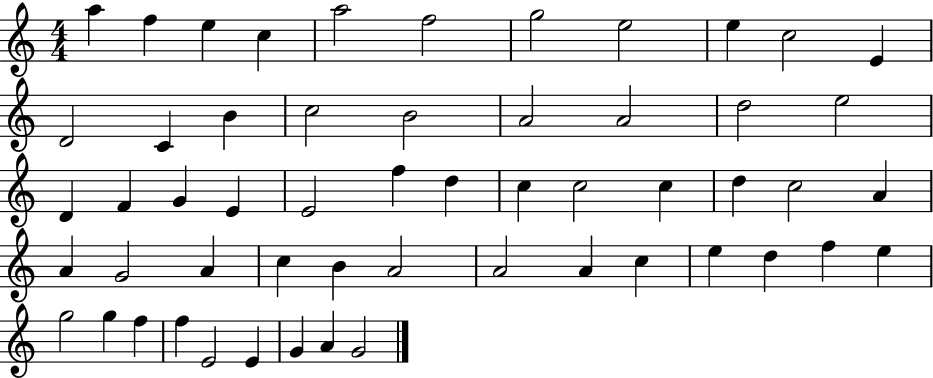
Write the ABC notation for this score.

X:1
T:
M:4/4
L:1/8
K:C
a2 f2 e2 c2 | a4 f4 | g4 e4 | e2 c4 E2 |
D4 C2 B2 | c4 B4 | A4 A4 | d4 e4 |
D2 F2 G2 E2 | E4 f2 d2 | c2 c4 c2 | d2 c4 A2 |
A2 G4 A2 | c2 B2 A4 | A4 A2 c2 | e2 d2 f2 e2 |
g4 g2 f2 | f2 E4 E2 | G2 A2 G4 |]